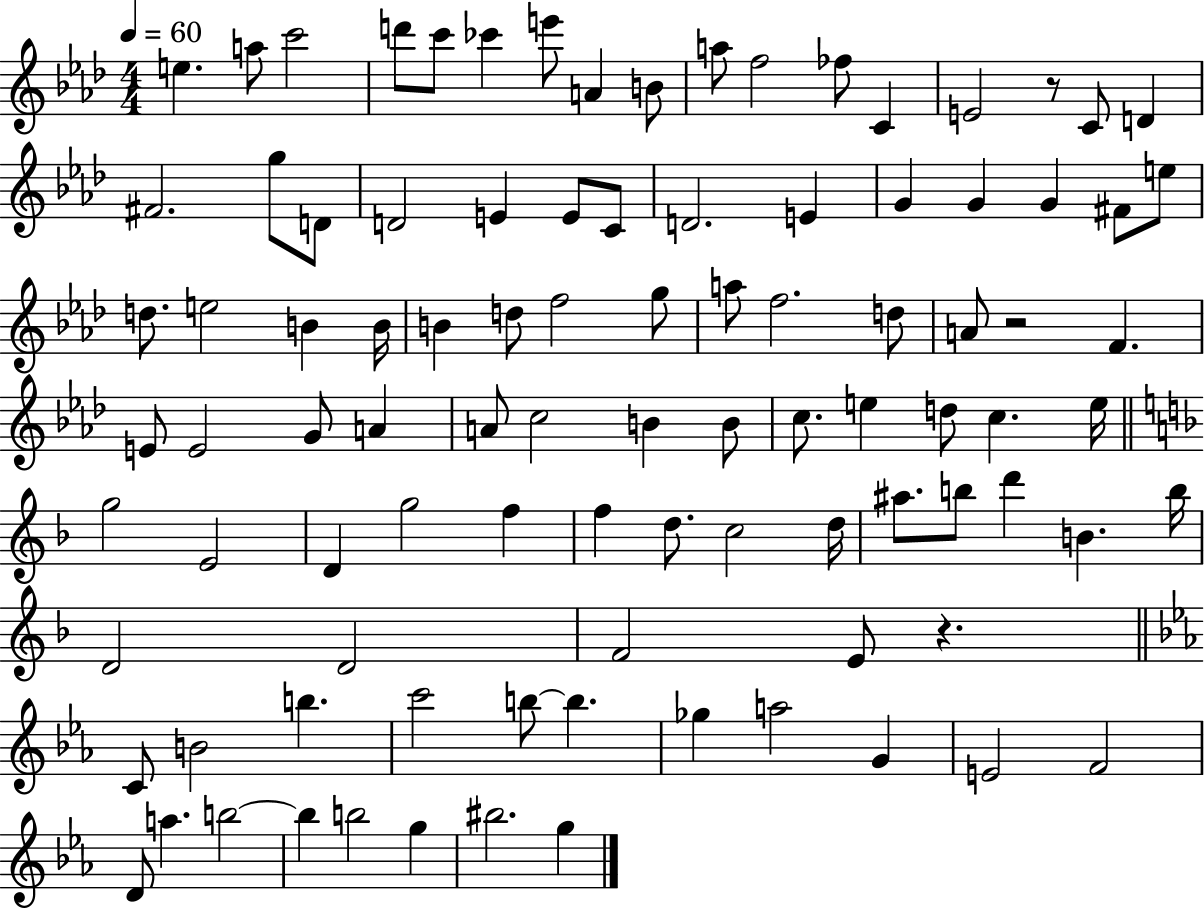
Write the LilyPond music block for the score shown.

{
  \clef treble
  \numericTimeSignature
  \time 4/4
  \key aes \major
  \tempo 4 = 60
  e''4. a''8 c'''2 | d'''8 c'''8 ces'''4 e'''8 a'4 b'8 | a''8 f''2 fes''8 c'4 | e'2 r8 c'8 d'4 | \break fis'2. g''8 d'8 | d'2 e'4 e'8 c'8 | d'2. e'4 | g'4 g'4 g'4 fis'8 e''8 | \break d''8. e''2 b'4 b'16 | b'4 d''8 f''2 g''8 | a''8 f''2. d''8 | a'8 r2 f'4. | \break e'8 e'2 g'8 a'4 | a'8 c''2 b'4 b'8 | c''8. e''4 d''8 c''4. e''16 | \bar "||" \break \key f \major g''2 e'2 | d'4 g''2 f''4 | f''4 d''8. c''2 d''16 | ais''8. b''8 d'''4 b'4. b''16 | \break d'2 d'2 | f'2 e'8 r4. | \bar "||" \break \key ees \major c'8 b'2 b''4. | c'''2 b''8~ b''4. | ges''4 a''2 g'4 | e'2 f'2 | \break d'8 a''4. b''2~ | b''4 b''2 g''4 | bis''2. g''4 | \bar "|."
}